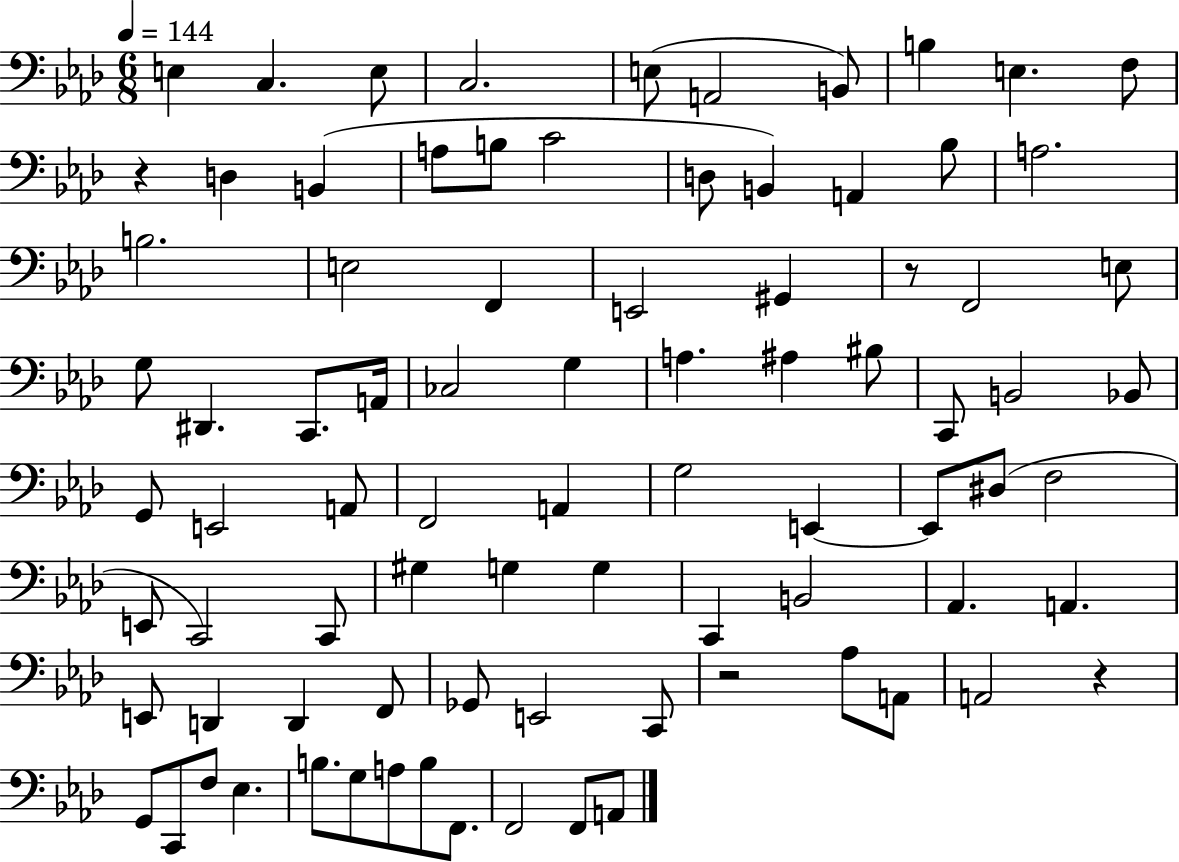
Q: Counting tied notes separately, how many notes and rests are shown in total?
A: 85